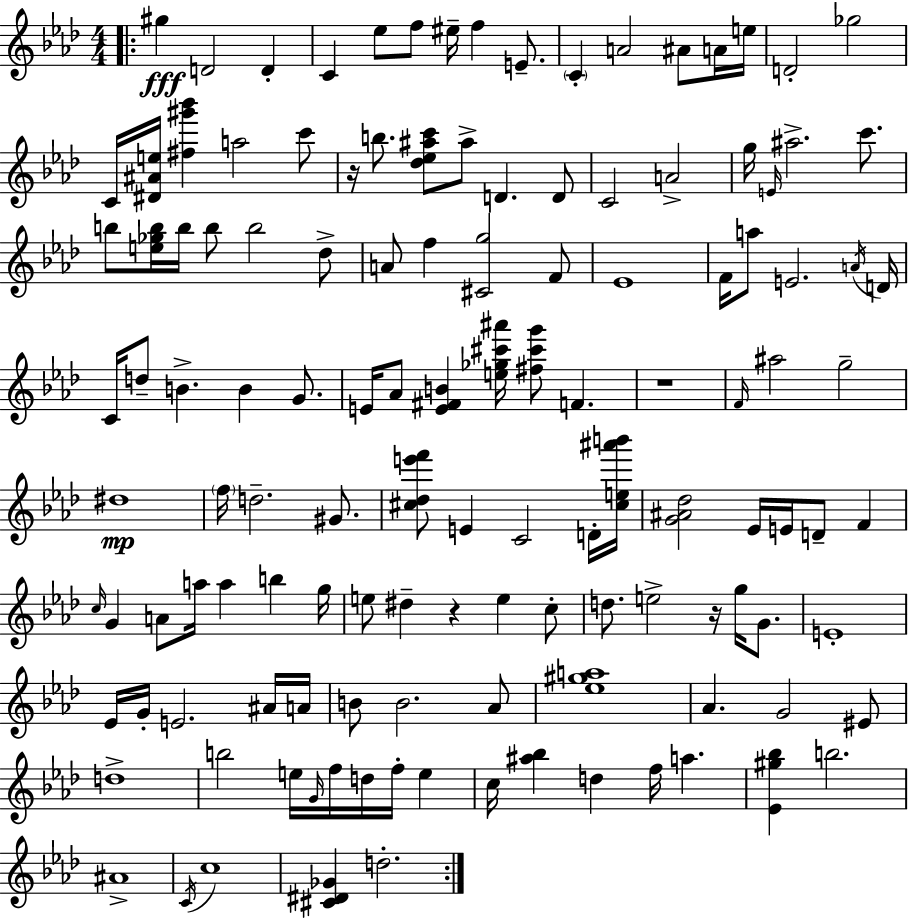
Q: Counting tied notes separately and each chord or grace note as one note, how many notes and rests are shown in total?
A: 128